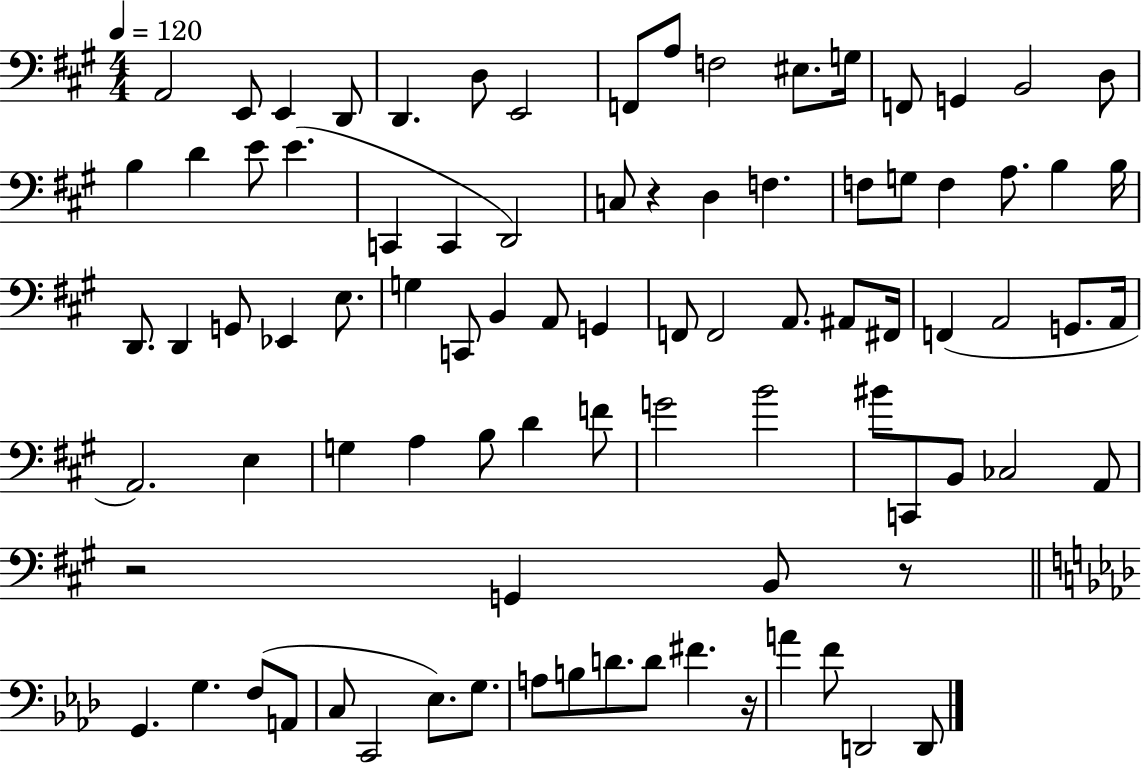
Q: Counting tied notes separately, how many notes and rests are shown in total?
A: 88